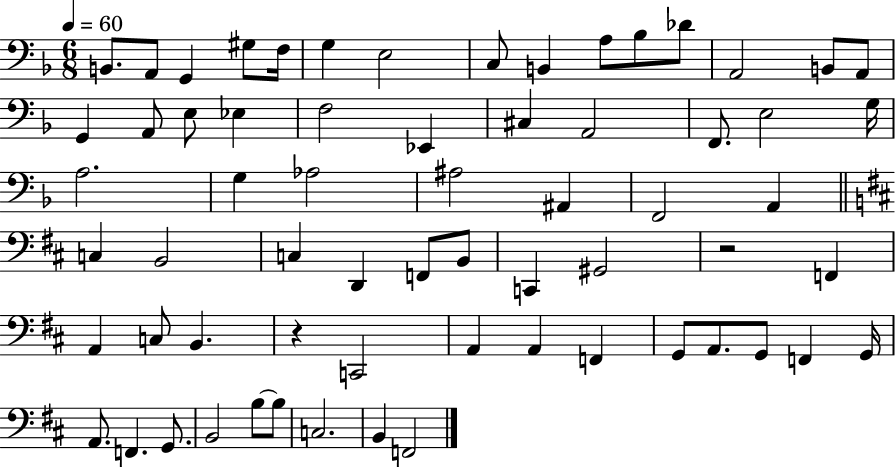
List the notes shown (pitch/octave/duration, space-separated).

B2/e. A2/e G2/q G#3/e F3/s G3/q E3/h C3/e B2/q A3/e Bb3/e Db4/e A2/h B2/e A2/e G2/q A2/e E3/e Eb3/q F3/h Eb2/q C#3/q A2/h F2/e. E3/h G3/s A3/h. G3/q Ab3/h A#3/h A#2/q F2/h A2/q C3/q B2/h C3/q D2/q F2/e B2/e C2/q G#2/h R/h F2/q A2/q C3/e B2/q. R/q C2/h A2/q A2/q F2/q G2/e A2/e. G2/e F2/q G2/s A2/e. F2/q. G2/e. B2/h B3/e B3/e C3/h. B2/q F2/h